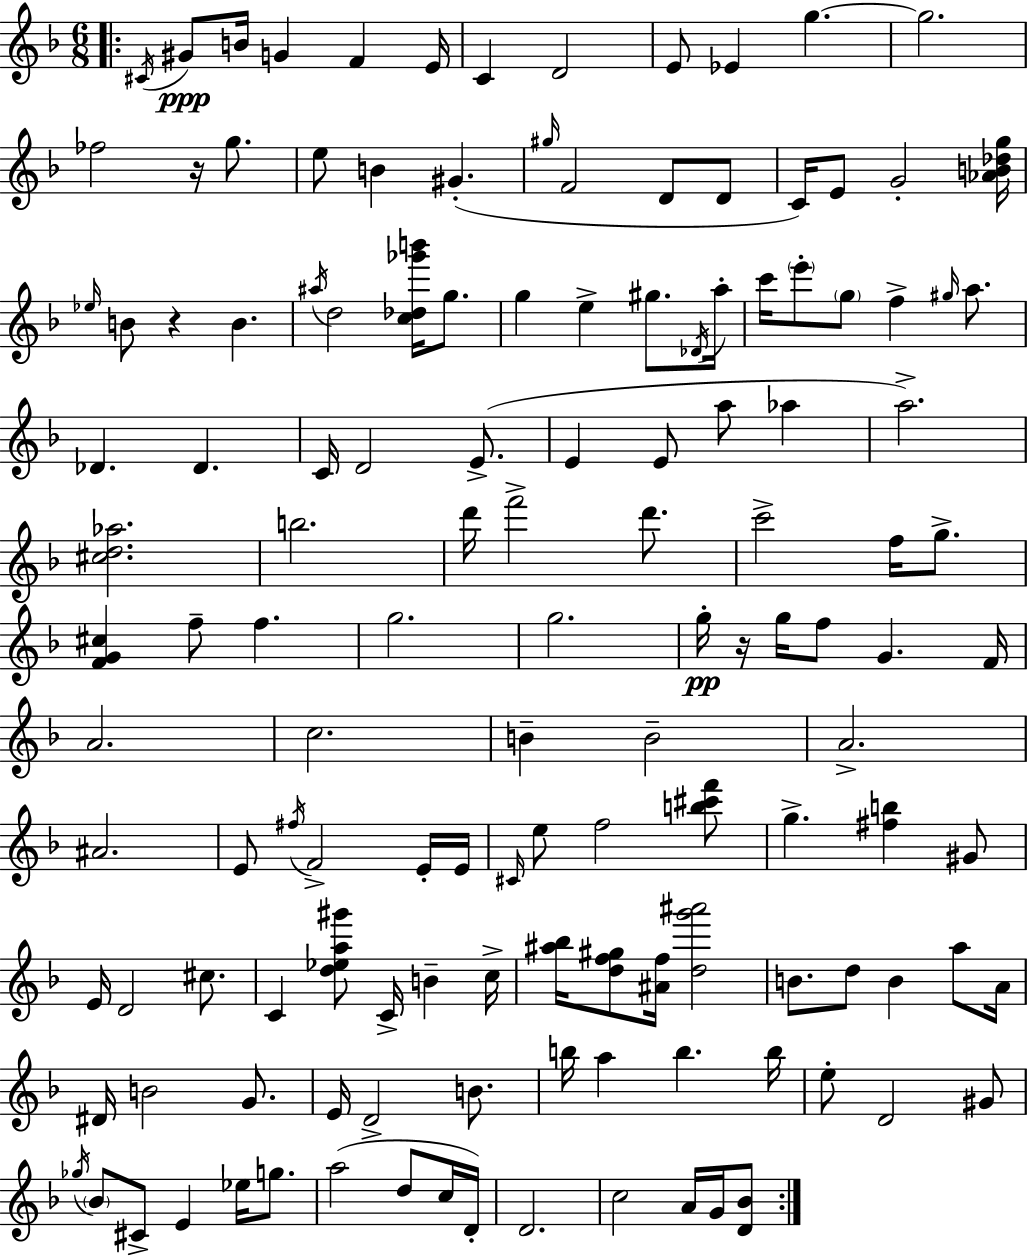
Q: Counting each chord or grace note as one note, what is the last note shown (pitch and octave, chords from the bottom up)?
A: [D4,Bb4]